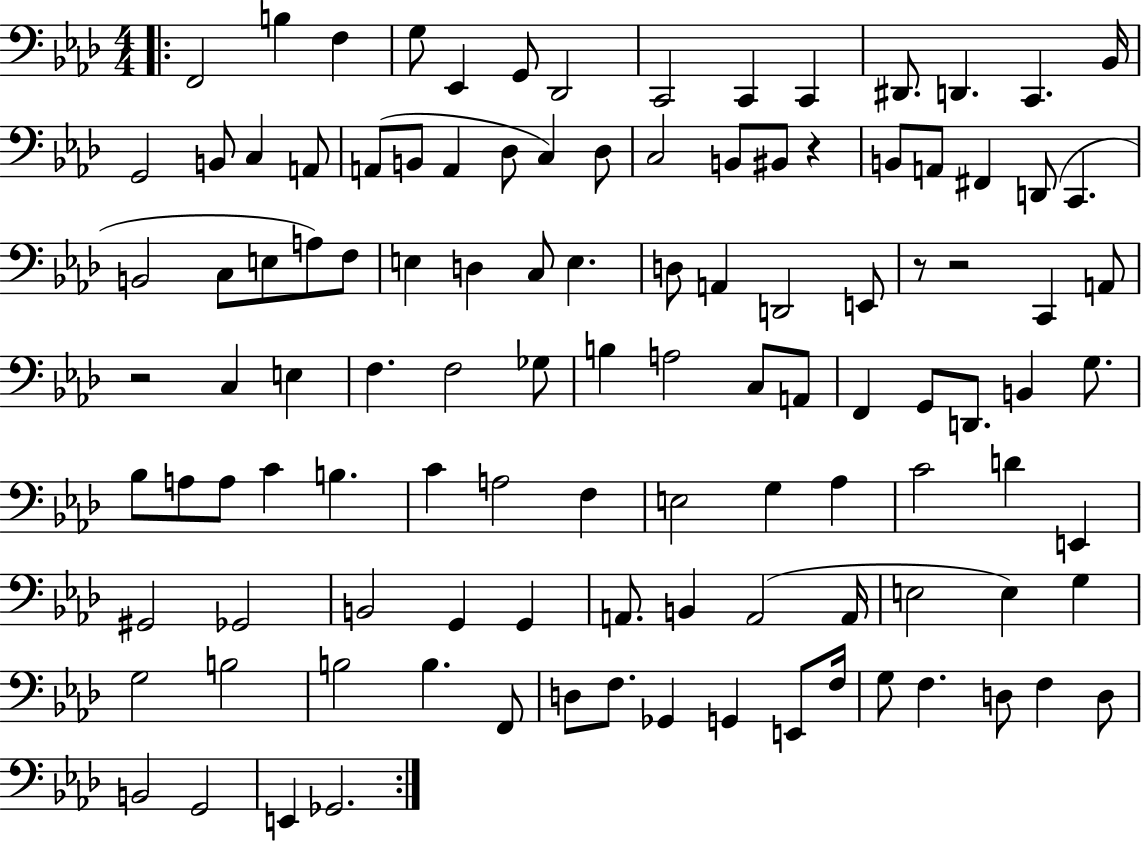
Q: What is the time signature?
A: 4/4